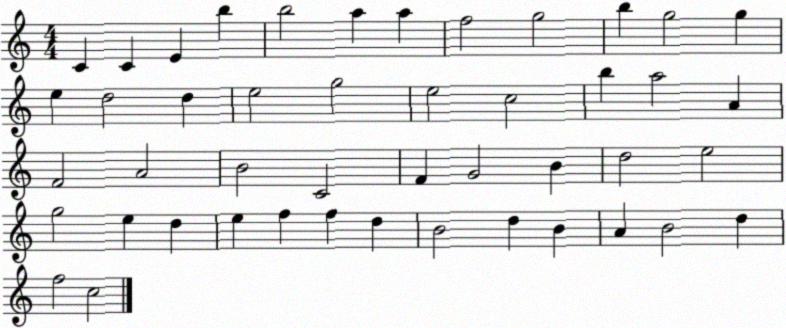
X:1
T:
M:4/4
L:1/8
K:C
C2 C2 E2 b2 | b4 a2 a2 | f4 g4 | b2 g4 g2 |
e2 d4 d2 | e4 g4 | e4 c4 | b2 a4 A2 |
F4 A4 | B4 C4 | F2 G4 B2 | d4 e4 |
g4 e2 d2 | e2 f2 f2 d2 | B4 d2 B2 | A2 B4 d2 |
f4 c4 |]